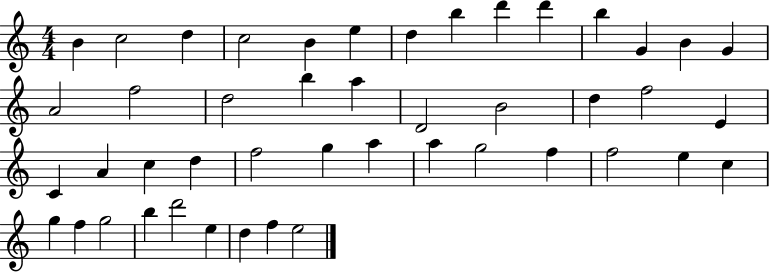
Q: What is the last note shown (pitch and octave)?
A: E5